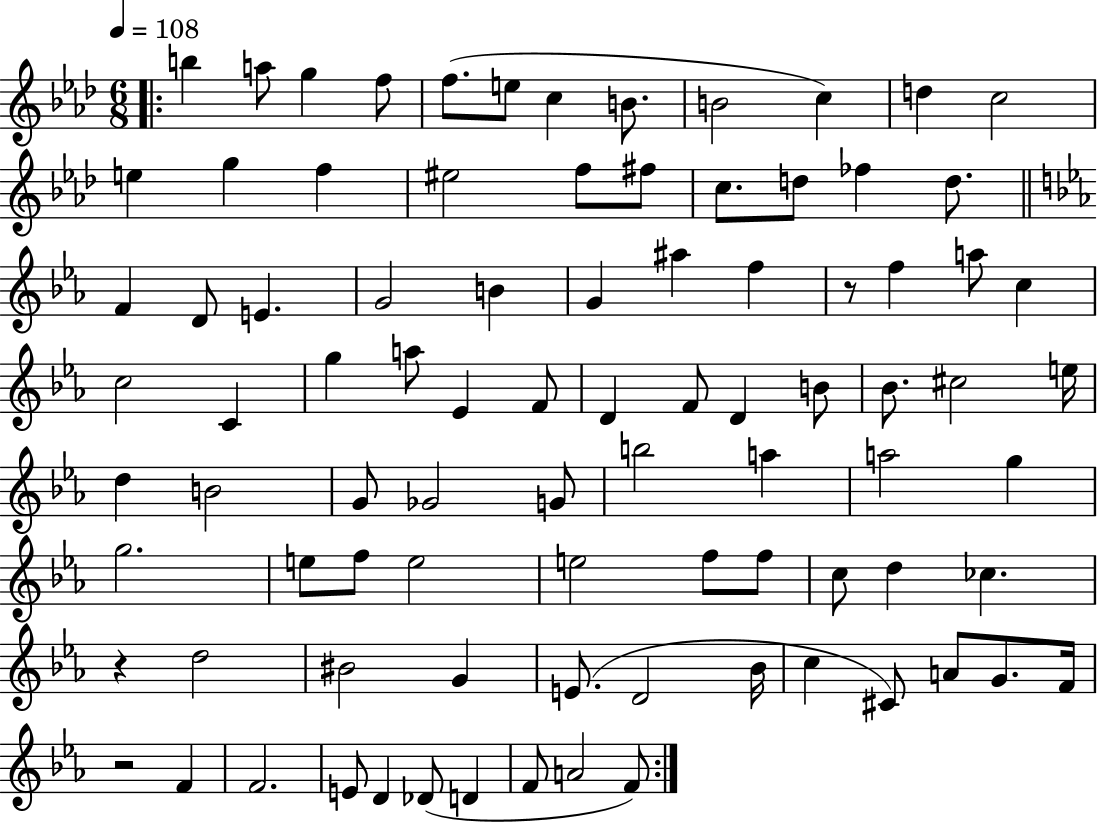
{
  \clef treble
  \numericTimeSignature
  \time 6/8
  \key aes \major
  \tempo 4 = 108
  \repeat volta 2 { \bar ".|:" b''4 a''8 g''4 f''8 | f''8.( e''8 c''4 b'8. | b'2 c''4) | d''4 c''2 | \break e''4 g''4 f''4 | eis''2 f''8 fis''8 | c''8. d''8 fes''4 d''8. | \bar "||" \break \key c \minor f'4 d'8 e'4. | g'2 b'4 | g'4 ais''4 f''4 | r8 f''4 a''8 c''4 | \break c''2 c'4 | g''4 a''8 ees'4 f'8 | d'4 f'8 d'4 b'8 | bes'8. cis''2 e''16 | \break d''4 b'2 | g'8 ges'2 g'8 | b''2 a''4 | a''2 g''4 | \break g''2. | e''8 f''8 e''2 | e''2 f''8 f''8 | c''8 d''4 ces''4. | \break r4 d''2 | bis'2 g'4 | e'8.( d'2 bes'16 | c''4 cis'8) a'8 g'8. f'16 | \break r2 f'4 | f'2. | e'8 d'4 des'8( d'4 | f'8 a'2 f'8) | \break }
}